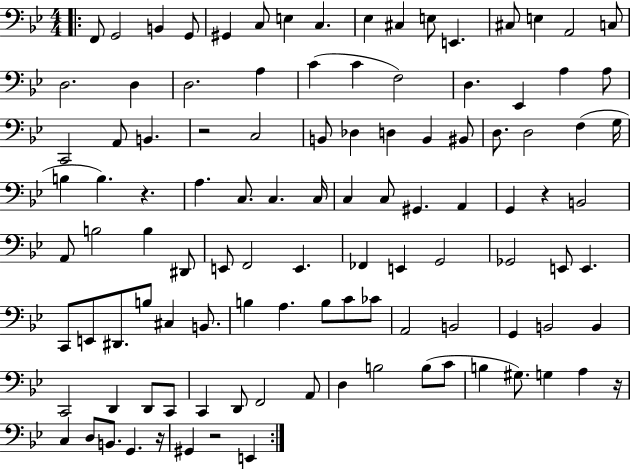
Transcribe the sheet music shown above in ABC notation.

X:1
T:
M:4/4
L:1/8
K:Bb clef=bass
|: F,, G,,4 =B,,2 G,, | ^G,,2 C, =E,2 C,3 | E,2 ^C,2 =E, =E,,3 | ^C, =E,2 A,,4 =C, |
D,6 D,2 | D,6 A,2 | (C2 C2 F,4) | D,3 E,,2 A,2 A, |
C,,4 A,, =B,,3 | z4 C,4 | =B,, _D,2 =D,2 =B,,2 ^B,, | D,3/2 D,4 (F,2 G,/2 |
=B,2 =B,3) z3 | A,3 C,3/2 C,3 C,/2 | C,2 C, ^G,,3 A,,2 | G,,2 z2 =B,,4 |
A,, =B,4 =B,2 ^D,, | =E,, F,,4 =E,,3 | _F,,2 =E,,2 G,,4 | _G,,4 =E,, =E,,3 |
C,, =E,, ^D,,3/2 =B, ^C,2 =B,,3/2 | =B,2 A,3 =B, C _C | A,,4 =B,,4 | G,,2 =B,,4 =B,,2 |
C,,4 D,,2 D,, C,, | C,,2 D,, F,,4 A,, | D,2 =B,4 (=B, C | =B,2 ^G,3/2) =G,2 A,2 z/2 |
C,2 D, =B,,3/2 G,,3 z/2 | ^G,,2 z4 =E,,2 :|